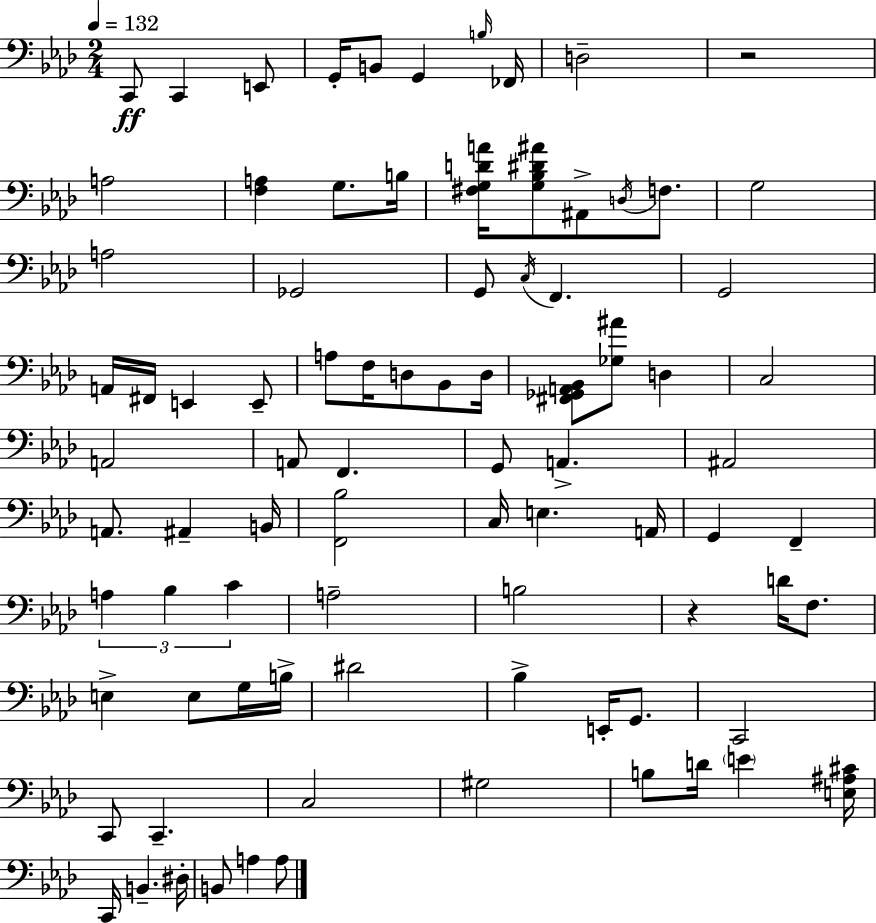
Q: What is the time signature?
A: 2/4